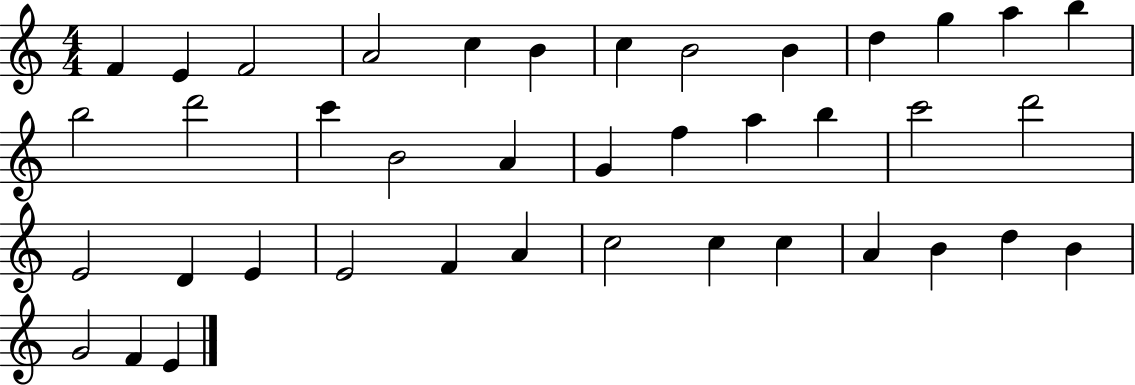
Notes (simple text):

F4/q E4/q F4/h A4/h C5/q B4/q C5/q B4/h B4/q D5/q G5/q A5/q B5/q B5/h D6/h C6/q B4/h A4/q G4/q F5/q A5/q B5/q C6/h D6/h E4/h D4/q E4/q E4/h F4/q A4/q C5/h C5/q C5/q A4/q B4/q D5/q B4/q G4/h F4/q E4/q